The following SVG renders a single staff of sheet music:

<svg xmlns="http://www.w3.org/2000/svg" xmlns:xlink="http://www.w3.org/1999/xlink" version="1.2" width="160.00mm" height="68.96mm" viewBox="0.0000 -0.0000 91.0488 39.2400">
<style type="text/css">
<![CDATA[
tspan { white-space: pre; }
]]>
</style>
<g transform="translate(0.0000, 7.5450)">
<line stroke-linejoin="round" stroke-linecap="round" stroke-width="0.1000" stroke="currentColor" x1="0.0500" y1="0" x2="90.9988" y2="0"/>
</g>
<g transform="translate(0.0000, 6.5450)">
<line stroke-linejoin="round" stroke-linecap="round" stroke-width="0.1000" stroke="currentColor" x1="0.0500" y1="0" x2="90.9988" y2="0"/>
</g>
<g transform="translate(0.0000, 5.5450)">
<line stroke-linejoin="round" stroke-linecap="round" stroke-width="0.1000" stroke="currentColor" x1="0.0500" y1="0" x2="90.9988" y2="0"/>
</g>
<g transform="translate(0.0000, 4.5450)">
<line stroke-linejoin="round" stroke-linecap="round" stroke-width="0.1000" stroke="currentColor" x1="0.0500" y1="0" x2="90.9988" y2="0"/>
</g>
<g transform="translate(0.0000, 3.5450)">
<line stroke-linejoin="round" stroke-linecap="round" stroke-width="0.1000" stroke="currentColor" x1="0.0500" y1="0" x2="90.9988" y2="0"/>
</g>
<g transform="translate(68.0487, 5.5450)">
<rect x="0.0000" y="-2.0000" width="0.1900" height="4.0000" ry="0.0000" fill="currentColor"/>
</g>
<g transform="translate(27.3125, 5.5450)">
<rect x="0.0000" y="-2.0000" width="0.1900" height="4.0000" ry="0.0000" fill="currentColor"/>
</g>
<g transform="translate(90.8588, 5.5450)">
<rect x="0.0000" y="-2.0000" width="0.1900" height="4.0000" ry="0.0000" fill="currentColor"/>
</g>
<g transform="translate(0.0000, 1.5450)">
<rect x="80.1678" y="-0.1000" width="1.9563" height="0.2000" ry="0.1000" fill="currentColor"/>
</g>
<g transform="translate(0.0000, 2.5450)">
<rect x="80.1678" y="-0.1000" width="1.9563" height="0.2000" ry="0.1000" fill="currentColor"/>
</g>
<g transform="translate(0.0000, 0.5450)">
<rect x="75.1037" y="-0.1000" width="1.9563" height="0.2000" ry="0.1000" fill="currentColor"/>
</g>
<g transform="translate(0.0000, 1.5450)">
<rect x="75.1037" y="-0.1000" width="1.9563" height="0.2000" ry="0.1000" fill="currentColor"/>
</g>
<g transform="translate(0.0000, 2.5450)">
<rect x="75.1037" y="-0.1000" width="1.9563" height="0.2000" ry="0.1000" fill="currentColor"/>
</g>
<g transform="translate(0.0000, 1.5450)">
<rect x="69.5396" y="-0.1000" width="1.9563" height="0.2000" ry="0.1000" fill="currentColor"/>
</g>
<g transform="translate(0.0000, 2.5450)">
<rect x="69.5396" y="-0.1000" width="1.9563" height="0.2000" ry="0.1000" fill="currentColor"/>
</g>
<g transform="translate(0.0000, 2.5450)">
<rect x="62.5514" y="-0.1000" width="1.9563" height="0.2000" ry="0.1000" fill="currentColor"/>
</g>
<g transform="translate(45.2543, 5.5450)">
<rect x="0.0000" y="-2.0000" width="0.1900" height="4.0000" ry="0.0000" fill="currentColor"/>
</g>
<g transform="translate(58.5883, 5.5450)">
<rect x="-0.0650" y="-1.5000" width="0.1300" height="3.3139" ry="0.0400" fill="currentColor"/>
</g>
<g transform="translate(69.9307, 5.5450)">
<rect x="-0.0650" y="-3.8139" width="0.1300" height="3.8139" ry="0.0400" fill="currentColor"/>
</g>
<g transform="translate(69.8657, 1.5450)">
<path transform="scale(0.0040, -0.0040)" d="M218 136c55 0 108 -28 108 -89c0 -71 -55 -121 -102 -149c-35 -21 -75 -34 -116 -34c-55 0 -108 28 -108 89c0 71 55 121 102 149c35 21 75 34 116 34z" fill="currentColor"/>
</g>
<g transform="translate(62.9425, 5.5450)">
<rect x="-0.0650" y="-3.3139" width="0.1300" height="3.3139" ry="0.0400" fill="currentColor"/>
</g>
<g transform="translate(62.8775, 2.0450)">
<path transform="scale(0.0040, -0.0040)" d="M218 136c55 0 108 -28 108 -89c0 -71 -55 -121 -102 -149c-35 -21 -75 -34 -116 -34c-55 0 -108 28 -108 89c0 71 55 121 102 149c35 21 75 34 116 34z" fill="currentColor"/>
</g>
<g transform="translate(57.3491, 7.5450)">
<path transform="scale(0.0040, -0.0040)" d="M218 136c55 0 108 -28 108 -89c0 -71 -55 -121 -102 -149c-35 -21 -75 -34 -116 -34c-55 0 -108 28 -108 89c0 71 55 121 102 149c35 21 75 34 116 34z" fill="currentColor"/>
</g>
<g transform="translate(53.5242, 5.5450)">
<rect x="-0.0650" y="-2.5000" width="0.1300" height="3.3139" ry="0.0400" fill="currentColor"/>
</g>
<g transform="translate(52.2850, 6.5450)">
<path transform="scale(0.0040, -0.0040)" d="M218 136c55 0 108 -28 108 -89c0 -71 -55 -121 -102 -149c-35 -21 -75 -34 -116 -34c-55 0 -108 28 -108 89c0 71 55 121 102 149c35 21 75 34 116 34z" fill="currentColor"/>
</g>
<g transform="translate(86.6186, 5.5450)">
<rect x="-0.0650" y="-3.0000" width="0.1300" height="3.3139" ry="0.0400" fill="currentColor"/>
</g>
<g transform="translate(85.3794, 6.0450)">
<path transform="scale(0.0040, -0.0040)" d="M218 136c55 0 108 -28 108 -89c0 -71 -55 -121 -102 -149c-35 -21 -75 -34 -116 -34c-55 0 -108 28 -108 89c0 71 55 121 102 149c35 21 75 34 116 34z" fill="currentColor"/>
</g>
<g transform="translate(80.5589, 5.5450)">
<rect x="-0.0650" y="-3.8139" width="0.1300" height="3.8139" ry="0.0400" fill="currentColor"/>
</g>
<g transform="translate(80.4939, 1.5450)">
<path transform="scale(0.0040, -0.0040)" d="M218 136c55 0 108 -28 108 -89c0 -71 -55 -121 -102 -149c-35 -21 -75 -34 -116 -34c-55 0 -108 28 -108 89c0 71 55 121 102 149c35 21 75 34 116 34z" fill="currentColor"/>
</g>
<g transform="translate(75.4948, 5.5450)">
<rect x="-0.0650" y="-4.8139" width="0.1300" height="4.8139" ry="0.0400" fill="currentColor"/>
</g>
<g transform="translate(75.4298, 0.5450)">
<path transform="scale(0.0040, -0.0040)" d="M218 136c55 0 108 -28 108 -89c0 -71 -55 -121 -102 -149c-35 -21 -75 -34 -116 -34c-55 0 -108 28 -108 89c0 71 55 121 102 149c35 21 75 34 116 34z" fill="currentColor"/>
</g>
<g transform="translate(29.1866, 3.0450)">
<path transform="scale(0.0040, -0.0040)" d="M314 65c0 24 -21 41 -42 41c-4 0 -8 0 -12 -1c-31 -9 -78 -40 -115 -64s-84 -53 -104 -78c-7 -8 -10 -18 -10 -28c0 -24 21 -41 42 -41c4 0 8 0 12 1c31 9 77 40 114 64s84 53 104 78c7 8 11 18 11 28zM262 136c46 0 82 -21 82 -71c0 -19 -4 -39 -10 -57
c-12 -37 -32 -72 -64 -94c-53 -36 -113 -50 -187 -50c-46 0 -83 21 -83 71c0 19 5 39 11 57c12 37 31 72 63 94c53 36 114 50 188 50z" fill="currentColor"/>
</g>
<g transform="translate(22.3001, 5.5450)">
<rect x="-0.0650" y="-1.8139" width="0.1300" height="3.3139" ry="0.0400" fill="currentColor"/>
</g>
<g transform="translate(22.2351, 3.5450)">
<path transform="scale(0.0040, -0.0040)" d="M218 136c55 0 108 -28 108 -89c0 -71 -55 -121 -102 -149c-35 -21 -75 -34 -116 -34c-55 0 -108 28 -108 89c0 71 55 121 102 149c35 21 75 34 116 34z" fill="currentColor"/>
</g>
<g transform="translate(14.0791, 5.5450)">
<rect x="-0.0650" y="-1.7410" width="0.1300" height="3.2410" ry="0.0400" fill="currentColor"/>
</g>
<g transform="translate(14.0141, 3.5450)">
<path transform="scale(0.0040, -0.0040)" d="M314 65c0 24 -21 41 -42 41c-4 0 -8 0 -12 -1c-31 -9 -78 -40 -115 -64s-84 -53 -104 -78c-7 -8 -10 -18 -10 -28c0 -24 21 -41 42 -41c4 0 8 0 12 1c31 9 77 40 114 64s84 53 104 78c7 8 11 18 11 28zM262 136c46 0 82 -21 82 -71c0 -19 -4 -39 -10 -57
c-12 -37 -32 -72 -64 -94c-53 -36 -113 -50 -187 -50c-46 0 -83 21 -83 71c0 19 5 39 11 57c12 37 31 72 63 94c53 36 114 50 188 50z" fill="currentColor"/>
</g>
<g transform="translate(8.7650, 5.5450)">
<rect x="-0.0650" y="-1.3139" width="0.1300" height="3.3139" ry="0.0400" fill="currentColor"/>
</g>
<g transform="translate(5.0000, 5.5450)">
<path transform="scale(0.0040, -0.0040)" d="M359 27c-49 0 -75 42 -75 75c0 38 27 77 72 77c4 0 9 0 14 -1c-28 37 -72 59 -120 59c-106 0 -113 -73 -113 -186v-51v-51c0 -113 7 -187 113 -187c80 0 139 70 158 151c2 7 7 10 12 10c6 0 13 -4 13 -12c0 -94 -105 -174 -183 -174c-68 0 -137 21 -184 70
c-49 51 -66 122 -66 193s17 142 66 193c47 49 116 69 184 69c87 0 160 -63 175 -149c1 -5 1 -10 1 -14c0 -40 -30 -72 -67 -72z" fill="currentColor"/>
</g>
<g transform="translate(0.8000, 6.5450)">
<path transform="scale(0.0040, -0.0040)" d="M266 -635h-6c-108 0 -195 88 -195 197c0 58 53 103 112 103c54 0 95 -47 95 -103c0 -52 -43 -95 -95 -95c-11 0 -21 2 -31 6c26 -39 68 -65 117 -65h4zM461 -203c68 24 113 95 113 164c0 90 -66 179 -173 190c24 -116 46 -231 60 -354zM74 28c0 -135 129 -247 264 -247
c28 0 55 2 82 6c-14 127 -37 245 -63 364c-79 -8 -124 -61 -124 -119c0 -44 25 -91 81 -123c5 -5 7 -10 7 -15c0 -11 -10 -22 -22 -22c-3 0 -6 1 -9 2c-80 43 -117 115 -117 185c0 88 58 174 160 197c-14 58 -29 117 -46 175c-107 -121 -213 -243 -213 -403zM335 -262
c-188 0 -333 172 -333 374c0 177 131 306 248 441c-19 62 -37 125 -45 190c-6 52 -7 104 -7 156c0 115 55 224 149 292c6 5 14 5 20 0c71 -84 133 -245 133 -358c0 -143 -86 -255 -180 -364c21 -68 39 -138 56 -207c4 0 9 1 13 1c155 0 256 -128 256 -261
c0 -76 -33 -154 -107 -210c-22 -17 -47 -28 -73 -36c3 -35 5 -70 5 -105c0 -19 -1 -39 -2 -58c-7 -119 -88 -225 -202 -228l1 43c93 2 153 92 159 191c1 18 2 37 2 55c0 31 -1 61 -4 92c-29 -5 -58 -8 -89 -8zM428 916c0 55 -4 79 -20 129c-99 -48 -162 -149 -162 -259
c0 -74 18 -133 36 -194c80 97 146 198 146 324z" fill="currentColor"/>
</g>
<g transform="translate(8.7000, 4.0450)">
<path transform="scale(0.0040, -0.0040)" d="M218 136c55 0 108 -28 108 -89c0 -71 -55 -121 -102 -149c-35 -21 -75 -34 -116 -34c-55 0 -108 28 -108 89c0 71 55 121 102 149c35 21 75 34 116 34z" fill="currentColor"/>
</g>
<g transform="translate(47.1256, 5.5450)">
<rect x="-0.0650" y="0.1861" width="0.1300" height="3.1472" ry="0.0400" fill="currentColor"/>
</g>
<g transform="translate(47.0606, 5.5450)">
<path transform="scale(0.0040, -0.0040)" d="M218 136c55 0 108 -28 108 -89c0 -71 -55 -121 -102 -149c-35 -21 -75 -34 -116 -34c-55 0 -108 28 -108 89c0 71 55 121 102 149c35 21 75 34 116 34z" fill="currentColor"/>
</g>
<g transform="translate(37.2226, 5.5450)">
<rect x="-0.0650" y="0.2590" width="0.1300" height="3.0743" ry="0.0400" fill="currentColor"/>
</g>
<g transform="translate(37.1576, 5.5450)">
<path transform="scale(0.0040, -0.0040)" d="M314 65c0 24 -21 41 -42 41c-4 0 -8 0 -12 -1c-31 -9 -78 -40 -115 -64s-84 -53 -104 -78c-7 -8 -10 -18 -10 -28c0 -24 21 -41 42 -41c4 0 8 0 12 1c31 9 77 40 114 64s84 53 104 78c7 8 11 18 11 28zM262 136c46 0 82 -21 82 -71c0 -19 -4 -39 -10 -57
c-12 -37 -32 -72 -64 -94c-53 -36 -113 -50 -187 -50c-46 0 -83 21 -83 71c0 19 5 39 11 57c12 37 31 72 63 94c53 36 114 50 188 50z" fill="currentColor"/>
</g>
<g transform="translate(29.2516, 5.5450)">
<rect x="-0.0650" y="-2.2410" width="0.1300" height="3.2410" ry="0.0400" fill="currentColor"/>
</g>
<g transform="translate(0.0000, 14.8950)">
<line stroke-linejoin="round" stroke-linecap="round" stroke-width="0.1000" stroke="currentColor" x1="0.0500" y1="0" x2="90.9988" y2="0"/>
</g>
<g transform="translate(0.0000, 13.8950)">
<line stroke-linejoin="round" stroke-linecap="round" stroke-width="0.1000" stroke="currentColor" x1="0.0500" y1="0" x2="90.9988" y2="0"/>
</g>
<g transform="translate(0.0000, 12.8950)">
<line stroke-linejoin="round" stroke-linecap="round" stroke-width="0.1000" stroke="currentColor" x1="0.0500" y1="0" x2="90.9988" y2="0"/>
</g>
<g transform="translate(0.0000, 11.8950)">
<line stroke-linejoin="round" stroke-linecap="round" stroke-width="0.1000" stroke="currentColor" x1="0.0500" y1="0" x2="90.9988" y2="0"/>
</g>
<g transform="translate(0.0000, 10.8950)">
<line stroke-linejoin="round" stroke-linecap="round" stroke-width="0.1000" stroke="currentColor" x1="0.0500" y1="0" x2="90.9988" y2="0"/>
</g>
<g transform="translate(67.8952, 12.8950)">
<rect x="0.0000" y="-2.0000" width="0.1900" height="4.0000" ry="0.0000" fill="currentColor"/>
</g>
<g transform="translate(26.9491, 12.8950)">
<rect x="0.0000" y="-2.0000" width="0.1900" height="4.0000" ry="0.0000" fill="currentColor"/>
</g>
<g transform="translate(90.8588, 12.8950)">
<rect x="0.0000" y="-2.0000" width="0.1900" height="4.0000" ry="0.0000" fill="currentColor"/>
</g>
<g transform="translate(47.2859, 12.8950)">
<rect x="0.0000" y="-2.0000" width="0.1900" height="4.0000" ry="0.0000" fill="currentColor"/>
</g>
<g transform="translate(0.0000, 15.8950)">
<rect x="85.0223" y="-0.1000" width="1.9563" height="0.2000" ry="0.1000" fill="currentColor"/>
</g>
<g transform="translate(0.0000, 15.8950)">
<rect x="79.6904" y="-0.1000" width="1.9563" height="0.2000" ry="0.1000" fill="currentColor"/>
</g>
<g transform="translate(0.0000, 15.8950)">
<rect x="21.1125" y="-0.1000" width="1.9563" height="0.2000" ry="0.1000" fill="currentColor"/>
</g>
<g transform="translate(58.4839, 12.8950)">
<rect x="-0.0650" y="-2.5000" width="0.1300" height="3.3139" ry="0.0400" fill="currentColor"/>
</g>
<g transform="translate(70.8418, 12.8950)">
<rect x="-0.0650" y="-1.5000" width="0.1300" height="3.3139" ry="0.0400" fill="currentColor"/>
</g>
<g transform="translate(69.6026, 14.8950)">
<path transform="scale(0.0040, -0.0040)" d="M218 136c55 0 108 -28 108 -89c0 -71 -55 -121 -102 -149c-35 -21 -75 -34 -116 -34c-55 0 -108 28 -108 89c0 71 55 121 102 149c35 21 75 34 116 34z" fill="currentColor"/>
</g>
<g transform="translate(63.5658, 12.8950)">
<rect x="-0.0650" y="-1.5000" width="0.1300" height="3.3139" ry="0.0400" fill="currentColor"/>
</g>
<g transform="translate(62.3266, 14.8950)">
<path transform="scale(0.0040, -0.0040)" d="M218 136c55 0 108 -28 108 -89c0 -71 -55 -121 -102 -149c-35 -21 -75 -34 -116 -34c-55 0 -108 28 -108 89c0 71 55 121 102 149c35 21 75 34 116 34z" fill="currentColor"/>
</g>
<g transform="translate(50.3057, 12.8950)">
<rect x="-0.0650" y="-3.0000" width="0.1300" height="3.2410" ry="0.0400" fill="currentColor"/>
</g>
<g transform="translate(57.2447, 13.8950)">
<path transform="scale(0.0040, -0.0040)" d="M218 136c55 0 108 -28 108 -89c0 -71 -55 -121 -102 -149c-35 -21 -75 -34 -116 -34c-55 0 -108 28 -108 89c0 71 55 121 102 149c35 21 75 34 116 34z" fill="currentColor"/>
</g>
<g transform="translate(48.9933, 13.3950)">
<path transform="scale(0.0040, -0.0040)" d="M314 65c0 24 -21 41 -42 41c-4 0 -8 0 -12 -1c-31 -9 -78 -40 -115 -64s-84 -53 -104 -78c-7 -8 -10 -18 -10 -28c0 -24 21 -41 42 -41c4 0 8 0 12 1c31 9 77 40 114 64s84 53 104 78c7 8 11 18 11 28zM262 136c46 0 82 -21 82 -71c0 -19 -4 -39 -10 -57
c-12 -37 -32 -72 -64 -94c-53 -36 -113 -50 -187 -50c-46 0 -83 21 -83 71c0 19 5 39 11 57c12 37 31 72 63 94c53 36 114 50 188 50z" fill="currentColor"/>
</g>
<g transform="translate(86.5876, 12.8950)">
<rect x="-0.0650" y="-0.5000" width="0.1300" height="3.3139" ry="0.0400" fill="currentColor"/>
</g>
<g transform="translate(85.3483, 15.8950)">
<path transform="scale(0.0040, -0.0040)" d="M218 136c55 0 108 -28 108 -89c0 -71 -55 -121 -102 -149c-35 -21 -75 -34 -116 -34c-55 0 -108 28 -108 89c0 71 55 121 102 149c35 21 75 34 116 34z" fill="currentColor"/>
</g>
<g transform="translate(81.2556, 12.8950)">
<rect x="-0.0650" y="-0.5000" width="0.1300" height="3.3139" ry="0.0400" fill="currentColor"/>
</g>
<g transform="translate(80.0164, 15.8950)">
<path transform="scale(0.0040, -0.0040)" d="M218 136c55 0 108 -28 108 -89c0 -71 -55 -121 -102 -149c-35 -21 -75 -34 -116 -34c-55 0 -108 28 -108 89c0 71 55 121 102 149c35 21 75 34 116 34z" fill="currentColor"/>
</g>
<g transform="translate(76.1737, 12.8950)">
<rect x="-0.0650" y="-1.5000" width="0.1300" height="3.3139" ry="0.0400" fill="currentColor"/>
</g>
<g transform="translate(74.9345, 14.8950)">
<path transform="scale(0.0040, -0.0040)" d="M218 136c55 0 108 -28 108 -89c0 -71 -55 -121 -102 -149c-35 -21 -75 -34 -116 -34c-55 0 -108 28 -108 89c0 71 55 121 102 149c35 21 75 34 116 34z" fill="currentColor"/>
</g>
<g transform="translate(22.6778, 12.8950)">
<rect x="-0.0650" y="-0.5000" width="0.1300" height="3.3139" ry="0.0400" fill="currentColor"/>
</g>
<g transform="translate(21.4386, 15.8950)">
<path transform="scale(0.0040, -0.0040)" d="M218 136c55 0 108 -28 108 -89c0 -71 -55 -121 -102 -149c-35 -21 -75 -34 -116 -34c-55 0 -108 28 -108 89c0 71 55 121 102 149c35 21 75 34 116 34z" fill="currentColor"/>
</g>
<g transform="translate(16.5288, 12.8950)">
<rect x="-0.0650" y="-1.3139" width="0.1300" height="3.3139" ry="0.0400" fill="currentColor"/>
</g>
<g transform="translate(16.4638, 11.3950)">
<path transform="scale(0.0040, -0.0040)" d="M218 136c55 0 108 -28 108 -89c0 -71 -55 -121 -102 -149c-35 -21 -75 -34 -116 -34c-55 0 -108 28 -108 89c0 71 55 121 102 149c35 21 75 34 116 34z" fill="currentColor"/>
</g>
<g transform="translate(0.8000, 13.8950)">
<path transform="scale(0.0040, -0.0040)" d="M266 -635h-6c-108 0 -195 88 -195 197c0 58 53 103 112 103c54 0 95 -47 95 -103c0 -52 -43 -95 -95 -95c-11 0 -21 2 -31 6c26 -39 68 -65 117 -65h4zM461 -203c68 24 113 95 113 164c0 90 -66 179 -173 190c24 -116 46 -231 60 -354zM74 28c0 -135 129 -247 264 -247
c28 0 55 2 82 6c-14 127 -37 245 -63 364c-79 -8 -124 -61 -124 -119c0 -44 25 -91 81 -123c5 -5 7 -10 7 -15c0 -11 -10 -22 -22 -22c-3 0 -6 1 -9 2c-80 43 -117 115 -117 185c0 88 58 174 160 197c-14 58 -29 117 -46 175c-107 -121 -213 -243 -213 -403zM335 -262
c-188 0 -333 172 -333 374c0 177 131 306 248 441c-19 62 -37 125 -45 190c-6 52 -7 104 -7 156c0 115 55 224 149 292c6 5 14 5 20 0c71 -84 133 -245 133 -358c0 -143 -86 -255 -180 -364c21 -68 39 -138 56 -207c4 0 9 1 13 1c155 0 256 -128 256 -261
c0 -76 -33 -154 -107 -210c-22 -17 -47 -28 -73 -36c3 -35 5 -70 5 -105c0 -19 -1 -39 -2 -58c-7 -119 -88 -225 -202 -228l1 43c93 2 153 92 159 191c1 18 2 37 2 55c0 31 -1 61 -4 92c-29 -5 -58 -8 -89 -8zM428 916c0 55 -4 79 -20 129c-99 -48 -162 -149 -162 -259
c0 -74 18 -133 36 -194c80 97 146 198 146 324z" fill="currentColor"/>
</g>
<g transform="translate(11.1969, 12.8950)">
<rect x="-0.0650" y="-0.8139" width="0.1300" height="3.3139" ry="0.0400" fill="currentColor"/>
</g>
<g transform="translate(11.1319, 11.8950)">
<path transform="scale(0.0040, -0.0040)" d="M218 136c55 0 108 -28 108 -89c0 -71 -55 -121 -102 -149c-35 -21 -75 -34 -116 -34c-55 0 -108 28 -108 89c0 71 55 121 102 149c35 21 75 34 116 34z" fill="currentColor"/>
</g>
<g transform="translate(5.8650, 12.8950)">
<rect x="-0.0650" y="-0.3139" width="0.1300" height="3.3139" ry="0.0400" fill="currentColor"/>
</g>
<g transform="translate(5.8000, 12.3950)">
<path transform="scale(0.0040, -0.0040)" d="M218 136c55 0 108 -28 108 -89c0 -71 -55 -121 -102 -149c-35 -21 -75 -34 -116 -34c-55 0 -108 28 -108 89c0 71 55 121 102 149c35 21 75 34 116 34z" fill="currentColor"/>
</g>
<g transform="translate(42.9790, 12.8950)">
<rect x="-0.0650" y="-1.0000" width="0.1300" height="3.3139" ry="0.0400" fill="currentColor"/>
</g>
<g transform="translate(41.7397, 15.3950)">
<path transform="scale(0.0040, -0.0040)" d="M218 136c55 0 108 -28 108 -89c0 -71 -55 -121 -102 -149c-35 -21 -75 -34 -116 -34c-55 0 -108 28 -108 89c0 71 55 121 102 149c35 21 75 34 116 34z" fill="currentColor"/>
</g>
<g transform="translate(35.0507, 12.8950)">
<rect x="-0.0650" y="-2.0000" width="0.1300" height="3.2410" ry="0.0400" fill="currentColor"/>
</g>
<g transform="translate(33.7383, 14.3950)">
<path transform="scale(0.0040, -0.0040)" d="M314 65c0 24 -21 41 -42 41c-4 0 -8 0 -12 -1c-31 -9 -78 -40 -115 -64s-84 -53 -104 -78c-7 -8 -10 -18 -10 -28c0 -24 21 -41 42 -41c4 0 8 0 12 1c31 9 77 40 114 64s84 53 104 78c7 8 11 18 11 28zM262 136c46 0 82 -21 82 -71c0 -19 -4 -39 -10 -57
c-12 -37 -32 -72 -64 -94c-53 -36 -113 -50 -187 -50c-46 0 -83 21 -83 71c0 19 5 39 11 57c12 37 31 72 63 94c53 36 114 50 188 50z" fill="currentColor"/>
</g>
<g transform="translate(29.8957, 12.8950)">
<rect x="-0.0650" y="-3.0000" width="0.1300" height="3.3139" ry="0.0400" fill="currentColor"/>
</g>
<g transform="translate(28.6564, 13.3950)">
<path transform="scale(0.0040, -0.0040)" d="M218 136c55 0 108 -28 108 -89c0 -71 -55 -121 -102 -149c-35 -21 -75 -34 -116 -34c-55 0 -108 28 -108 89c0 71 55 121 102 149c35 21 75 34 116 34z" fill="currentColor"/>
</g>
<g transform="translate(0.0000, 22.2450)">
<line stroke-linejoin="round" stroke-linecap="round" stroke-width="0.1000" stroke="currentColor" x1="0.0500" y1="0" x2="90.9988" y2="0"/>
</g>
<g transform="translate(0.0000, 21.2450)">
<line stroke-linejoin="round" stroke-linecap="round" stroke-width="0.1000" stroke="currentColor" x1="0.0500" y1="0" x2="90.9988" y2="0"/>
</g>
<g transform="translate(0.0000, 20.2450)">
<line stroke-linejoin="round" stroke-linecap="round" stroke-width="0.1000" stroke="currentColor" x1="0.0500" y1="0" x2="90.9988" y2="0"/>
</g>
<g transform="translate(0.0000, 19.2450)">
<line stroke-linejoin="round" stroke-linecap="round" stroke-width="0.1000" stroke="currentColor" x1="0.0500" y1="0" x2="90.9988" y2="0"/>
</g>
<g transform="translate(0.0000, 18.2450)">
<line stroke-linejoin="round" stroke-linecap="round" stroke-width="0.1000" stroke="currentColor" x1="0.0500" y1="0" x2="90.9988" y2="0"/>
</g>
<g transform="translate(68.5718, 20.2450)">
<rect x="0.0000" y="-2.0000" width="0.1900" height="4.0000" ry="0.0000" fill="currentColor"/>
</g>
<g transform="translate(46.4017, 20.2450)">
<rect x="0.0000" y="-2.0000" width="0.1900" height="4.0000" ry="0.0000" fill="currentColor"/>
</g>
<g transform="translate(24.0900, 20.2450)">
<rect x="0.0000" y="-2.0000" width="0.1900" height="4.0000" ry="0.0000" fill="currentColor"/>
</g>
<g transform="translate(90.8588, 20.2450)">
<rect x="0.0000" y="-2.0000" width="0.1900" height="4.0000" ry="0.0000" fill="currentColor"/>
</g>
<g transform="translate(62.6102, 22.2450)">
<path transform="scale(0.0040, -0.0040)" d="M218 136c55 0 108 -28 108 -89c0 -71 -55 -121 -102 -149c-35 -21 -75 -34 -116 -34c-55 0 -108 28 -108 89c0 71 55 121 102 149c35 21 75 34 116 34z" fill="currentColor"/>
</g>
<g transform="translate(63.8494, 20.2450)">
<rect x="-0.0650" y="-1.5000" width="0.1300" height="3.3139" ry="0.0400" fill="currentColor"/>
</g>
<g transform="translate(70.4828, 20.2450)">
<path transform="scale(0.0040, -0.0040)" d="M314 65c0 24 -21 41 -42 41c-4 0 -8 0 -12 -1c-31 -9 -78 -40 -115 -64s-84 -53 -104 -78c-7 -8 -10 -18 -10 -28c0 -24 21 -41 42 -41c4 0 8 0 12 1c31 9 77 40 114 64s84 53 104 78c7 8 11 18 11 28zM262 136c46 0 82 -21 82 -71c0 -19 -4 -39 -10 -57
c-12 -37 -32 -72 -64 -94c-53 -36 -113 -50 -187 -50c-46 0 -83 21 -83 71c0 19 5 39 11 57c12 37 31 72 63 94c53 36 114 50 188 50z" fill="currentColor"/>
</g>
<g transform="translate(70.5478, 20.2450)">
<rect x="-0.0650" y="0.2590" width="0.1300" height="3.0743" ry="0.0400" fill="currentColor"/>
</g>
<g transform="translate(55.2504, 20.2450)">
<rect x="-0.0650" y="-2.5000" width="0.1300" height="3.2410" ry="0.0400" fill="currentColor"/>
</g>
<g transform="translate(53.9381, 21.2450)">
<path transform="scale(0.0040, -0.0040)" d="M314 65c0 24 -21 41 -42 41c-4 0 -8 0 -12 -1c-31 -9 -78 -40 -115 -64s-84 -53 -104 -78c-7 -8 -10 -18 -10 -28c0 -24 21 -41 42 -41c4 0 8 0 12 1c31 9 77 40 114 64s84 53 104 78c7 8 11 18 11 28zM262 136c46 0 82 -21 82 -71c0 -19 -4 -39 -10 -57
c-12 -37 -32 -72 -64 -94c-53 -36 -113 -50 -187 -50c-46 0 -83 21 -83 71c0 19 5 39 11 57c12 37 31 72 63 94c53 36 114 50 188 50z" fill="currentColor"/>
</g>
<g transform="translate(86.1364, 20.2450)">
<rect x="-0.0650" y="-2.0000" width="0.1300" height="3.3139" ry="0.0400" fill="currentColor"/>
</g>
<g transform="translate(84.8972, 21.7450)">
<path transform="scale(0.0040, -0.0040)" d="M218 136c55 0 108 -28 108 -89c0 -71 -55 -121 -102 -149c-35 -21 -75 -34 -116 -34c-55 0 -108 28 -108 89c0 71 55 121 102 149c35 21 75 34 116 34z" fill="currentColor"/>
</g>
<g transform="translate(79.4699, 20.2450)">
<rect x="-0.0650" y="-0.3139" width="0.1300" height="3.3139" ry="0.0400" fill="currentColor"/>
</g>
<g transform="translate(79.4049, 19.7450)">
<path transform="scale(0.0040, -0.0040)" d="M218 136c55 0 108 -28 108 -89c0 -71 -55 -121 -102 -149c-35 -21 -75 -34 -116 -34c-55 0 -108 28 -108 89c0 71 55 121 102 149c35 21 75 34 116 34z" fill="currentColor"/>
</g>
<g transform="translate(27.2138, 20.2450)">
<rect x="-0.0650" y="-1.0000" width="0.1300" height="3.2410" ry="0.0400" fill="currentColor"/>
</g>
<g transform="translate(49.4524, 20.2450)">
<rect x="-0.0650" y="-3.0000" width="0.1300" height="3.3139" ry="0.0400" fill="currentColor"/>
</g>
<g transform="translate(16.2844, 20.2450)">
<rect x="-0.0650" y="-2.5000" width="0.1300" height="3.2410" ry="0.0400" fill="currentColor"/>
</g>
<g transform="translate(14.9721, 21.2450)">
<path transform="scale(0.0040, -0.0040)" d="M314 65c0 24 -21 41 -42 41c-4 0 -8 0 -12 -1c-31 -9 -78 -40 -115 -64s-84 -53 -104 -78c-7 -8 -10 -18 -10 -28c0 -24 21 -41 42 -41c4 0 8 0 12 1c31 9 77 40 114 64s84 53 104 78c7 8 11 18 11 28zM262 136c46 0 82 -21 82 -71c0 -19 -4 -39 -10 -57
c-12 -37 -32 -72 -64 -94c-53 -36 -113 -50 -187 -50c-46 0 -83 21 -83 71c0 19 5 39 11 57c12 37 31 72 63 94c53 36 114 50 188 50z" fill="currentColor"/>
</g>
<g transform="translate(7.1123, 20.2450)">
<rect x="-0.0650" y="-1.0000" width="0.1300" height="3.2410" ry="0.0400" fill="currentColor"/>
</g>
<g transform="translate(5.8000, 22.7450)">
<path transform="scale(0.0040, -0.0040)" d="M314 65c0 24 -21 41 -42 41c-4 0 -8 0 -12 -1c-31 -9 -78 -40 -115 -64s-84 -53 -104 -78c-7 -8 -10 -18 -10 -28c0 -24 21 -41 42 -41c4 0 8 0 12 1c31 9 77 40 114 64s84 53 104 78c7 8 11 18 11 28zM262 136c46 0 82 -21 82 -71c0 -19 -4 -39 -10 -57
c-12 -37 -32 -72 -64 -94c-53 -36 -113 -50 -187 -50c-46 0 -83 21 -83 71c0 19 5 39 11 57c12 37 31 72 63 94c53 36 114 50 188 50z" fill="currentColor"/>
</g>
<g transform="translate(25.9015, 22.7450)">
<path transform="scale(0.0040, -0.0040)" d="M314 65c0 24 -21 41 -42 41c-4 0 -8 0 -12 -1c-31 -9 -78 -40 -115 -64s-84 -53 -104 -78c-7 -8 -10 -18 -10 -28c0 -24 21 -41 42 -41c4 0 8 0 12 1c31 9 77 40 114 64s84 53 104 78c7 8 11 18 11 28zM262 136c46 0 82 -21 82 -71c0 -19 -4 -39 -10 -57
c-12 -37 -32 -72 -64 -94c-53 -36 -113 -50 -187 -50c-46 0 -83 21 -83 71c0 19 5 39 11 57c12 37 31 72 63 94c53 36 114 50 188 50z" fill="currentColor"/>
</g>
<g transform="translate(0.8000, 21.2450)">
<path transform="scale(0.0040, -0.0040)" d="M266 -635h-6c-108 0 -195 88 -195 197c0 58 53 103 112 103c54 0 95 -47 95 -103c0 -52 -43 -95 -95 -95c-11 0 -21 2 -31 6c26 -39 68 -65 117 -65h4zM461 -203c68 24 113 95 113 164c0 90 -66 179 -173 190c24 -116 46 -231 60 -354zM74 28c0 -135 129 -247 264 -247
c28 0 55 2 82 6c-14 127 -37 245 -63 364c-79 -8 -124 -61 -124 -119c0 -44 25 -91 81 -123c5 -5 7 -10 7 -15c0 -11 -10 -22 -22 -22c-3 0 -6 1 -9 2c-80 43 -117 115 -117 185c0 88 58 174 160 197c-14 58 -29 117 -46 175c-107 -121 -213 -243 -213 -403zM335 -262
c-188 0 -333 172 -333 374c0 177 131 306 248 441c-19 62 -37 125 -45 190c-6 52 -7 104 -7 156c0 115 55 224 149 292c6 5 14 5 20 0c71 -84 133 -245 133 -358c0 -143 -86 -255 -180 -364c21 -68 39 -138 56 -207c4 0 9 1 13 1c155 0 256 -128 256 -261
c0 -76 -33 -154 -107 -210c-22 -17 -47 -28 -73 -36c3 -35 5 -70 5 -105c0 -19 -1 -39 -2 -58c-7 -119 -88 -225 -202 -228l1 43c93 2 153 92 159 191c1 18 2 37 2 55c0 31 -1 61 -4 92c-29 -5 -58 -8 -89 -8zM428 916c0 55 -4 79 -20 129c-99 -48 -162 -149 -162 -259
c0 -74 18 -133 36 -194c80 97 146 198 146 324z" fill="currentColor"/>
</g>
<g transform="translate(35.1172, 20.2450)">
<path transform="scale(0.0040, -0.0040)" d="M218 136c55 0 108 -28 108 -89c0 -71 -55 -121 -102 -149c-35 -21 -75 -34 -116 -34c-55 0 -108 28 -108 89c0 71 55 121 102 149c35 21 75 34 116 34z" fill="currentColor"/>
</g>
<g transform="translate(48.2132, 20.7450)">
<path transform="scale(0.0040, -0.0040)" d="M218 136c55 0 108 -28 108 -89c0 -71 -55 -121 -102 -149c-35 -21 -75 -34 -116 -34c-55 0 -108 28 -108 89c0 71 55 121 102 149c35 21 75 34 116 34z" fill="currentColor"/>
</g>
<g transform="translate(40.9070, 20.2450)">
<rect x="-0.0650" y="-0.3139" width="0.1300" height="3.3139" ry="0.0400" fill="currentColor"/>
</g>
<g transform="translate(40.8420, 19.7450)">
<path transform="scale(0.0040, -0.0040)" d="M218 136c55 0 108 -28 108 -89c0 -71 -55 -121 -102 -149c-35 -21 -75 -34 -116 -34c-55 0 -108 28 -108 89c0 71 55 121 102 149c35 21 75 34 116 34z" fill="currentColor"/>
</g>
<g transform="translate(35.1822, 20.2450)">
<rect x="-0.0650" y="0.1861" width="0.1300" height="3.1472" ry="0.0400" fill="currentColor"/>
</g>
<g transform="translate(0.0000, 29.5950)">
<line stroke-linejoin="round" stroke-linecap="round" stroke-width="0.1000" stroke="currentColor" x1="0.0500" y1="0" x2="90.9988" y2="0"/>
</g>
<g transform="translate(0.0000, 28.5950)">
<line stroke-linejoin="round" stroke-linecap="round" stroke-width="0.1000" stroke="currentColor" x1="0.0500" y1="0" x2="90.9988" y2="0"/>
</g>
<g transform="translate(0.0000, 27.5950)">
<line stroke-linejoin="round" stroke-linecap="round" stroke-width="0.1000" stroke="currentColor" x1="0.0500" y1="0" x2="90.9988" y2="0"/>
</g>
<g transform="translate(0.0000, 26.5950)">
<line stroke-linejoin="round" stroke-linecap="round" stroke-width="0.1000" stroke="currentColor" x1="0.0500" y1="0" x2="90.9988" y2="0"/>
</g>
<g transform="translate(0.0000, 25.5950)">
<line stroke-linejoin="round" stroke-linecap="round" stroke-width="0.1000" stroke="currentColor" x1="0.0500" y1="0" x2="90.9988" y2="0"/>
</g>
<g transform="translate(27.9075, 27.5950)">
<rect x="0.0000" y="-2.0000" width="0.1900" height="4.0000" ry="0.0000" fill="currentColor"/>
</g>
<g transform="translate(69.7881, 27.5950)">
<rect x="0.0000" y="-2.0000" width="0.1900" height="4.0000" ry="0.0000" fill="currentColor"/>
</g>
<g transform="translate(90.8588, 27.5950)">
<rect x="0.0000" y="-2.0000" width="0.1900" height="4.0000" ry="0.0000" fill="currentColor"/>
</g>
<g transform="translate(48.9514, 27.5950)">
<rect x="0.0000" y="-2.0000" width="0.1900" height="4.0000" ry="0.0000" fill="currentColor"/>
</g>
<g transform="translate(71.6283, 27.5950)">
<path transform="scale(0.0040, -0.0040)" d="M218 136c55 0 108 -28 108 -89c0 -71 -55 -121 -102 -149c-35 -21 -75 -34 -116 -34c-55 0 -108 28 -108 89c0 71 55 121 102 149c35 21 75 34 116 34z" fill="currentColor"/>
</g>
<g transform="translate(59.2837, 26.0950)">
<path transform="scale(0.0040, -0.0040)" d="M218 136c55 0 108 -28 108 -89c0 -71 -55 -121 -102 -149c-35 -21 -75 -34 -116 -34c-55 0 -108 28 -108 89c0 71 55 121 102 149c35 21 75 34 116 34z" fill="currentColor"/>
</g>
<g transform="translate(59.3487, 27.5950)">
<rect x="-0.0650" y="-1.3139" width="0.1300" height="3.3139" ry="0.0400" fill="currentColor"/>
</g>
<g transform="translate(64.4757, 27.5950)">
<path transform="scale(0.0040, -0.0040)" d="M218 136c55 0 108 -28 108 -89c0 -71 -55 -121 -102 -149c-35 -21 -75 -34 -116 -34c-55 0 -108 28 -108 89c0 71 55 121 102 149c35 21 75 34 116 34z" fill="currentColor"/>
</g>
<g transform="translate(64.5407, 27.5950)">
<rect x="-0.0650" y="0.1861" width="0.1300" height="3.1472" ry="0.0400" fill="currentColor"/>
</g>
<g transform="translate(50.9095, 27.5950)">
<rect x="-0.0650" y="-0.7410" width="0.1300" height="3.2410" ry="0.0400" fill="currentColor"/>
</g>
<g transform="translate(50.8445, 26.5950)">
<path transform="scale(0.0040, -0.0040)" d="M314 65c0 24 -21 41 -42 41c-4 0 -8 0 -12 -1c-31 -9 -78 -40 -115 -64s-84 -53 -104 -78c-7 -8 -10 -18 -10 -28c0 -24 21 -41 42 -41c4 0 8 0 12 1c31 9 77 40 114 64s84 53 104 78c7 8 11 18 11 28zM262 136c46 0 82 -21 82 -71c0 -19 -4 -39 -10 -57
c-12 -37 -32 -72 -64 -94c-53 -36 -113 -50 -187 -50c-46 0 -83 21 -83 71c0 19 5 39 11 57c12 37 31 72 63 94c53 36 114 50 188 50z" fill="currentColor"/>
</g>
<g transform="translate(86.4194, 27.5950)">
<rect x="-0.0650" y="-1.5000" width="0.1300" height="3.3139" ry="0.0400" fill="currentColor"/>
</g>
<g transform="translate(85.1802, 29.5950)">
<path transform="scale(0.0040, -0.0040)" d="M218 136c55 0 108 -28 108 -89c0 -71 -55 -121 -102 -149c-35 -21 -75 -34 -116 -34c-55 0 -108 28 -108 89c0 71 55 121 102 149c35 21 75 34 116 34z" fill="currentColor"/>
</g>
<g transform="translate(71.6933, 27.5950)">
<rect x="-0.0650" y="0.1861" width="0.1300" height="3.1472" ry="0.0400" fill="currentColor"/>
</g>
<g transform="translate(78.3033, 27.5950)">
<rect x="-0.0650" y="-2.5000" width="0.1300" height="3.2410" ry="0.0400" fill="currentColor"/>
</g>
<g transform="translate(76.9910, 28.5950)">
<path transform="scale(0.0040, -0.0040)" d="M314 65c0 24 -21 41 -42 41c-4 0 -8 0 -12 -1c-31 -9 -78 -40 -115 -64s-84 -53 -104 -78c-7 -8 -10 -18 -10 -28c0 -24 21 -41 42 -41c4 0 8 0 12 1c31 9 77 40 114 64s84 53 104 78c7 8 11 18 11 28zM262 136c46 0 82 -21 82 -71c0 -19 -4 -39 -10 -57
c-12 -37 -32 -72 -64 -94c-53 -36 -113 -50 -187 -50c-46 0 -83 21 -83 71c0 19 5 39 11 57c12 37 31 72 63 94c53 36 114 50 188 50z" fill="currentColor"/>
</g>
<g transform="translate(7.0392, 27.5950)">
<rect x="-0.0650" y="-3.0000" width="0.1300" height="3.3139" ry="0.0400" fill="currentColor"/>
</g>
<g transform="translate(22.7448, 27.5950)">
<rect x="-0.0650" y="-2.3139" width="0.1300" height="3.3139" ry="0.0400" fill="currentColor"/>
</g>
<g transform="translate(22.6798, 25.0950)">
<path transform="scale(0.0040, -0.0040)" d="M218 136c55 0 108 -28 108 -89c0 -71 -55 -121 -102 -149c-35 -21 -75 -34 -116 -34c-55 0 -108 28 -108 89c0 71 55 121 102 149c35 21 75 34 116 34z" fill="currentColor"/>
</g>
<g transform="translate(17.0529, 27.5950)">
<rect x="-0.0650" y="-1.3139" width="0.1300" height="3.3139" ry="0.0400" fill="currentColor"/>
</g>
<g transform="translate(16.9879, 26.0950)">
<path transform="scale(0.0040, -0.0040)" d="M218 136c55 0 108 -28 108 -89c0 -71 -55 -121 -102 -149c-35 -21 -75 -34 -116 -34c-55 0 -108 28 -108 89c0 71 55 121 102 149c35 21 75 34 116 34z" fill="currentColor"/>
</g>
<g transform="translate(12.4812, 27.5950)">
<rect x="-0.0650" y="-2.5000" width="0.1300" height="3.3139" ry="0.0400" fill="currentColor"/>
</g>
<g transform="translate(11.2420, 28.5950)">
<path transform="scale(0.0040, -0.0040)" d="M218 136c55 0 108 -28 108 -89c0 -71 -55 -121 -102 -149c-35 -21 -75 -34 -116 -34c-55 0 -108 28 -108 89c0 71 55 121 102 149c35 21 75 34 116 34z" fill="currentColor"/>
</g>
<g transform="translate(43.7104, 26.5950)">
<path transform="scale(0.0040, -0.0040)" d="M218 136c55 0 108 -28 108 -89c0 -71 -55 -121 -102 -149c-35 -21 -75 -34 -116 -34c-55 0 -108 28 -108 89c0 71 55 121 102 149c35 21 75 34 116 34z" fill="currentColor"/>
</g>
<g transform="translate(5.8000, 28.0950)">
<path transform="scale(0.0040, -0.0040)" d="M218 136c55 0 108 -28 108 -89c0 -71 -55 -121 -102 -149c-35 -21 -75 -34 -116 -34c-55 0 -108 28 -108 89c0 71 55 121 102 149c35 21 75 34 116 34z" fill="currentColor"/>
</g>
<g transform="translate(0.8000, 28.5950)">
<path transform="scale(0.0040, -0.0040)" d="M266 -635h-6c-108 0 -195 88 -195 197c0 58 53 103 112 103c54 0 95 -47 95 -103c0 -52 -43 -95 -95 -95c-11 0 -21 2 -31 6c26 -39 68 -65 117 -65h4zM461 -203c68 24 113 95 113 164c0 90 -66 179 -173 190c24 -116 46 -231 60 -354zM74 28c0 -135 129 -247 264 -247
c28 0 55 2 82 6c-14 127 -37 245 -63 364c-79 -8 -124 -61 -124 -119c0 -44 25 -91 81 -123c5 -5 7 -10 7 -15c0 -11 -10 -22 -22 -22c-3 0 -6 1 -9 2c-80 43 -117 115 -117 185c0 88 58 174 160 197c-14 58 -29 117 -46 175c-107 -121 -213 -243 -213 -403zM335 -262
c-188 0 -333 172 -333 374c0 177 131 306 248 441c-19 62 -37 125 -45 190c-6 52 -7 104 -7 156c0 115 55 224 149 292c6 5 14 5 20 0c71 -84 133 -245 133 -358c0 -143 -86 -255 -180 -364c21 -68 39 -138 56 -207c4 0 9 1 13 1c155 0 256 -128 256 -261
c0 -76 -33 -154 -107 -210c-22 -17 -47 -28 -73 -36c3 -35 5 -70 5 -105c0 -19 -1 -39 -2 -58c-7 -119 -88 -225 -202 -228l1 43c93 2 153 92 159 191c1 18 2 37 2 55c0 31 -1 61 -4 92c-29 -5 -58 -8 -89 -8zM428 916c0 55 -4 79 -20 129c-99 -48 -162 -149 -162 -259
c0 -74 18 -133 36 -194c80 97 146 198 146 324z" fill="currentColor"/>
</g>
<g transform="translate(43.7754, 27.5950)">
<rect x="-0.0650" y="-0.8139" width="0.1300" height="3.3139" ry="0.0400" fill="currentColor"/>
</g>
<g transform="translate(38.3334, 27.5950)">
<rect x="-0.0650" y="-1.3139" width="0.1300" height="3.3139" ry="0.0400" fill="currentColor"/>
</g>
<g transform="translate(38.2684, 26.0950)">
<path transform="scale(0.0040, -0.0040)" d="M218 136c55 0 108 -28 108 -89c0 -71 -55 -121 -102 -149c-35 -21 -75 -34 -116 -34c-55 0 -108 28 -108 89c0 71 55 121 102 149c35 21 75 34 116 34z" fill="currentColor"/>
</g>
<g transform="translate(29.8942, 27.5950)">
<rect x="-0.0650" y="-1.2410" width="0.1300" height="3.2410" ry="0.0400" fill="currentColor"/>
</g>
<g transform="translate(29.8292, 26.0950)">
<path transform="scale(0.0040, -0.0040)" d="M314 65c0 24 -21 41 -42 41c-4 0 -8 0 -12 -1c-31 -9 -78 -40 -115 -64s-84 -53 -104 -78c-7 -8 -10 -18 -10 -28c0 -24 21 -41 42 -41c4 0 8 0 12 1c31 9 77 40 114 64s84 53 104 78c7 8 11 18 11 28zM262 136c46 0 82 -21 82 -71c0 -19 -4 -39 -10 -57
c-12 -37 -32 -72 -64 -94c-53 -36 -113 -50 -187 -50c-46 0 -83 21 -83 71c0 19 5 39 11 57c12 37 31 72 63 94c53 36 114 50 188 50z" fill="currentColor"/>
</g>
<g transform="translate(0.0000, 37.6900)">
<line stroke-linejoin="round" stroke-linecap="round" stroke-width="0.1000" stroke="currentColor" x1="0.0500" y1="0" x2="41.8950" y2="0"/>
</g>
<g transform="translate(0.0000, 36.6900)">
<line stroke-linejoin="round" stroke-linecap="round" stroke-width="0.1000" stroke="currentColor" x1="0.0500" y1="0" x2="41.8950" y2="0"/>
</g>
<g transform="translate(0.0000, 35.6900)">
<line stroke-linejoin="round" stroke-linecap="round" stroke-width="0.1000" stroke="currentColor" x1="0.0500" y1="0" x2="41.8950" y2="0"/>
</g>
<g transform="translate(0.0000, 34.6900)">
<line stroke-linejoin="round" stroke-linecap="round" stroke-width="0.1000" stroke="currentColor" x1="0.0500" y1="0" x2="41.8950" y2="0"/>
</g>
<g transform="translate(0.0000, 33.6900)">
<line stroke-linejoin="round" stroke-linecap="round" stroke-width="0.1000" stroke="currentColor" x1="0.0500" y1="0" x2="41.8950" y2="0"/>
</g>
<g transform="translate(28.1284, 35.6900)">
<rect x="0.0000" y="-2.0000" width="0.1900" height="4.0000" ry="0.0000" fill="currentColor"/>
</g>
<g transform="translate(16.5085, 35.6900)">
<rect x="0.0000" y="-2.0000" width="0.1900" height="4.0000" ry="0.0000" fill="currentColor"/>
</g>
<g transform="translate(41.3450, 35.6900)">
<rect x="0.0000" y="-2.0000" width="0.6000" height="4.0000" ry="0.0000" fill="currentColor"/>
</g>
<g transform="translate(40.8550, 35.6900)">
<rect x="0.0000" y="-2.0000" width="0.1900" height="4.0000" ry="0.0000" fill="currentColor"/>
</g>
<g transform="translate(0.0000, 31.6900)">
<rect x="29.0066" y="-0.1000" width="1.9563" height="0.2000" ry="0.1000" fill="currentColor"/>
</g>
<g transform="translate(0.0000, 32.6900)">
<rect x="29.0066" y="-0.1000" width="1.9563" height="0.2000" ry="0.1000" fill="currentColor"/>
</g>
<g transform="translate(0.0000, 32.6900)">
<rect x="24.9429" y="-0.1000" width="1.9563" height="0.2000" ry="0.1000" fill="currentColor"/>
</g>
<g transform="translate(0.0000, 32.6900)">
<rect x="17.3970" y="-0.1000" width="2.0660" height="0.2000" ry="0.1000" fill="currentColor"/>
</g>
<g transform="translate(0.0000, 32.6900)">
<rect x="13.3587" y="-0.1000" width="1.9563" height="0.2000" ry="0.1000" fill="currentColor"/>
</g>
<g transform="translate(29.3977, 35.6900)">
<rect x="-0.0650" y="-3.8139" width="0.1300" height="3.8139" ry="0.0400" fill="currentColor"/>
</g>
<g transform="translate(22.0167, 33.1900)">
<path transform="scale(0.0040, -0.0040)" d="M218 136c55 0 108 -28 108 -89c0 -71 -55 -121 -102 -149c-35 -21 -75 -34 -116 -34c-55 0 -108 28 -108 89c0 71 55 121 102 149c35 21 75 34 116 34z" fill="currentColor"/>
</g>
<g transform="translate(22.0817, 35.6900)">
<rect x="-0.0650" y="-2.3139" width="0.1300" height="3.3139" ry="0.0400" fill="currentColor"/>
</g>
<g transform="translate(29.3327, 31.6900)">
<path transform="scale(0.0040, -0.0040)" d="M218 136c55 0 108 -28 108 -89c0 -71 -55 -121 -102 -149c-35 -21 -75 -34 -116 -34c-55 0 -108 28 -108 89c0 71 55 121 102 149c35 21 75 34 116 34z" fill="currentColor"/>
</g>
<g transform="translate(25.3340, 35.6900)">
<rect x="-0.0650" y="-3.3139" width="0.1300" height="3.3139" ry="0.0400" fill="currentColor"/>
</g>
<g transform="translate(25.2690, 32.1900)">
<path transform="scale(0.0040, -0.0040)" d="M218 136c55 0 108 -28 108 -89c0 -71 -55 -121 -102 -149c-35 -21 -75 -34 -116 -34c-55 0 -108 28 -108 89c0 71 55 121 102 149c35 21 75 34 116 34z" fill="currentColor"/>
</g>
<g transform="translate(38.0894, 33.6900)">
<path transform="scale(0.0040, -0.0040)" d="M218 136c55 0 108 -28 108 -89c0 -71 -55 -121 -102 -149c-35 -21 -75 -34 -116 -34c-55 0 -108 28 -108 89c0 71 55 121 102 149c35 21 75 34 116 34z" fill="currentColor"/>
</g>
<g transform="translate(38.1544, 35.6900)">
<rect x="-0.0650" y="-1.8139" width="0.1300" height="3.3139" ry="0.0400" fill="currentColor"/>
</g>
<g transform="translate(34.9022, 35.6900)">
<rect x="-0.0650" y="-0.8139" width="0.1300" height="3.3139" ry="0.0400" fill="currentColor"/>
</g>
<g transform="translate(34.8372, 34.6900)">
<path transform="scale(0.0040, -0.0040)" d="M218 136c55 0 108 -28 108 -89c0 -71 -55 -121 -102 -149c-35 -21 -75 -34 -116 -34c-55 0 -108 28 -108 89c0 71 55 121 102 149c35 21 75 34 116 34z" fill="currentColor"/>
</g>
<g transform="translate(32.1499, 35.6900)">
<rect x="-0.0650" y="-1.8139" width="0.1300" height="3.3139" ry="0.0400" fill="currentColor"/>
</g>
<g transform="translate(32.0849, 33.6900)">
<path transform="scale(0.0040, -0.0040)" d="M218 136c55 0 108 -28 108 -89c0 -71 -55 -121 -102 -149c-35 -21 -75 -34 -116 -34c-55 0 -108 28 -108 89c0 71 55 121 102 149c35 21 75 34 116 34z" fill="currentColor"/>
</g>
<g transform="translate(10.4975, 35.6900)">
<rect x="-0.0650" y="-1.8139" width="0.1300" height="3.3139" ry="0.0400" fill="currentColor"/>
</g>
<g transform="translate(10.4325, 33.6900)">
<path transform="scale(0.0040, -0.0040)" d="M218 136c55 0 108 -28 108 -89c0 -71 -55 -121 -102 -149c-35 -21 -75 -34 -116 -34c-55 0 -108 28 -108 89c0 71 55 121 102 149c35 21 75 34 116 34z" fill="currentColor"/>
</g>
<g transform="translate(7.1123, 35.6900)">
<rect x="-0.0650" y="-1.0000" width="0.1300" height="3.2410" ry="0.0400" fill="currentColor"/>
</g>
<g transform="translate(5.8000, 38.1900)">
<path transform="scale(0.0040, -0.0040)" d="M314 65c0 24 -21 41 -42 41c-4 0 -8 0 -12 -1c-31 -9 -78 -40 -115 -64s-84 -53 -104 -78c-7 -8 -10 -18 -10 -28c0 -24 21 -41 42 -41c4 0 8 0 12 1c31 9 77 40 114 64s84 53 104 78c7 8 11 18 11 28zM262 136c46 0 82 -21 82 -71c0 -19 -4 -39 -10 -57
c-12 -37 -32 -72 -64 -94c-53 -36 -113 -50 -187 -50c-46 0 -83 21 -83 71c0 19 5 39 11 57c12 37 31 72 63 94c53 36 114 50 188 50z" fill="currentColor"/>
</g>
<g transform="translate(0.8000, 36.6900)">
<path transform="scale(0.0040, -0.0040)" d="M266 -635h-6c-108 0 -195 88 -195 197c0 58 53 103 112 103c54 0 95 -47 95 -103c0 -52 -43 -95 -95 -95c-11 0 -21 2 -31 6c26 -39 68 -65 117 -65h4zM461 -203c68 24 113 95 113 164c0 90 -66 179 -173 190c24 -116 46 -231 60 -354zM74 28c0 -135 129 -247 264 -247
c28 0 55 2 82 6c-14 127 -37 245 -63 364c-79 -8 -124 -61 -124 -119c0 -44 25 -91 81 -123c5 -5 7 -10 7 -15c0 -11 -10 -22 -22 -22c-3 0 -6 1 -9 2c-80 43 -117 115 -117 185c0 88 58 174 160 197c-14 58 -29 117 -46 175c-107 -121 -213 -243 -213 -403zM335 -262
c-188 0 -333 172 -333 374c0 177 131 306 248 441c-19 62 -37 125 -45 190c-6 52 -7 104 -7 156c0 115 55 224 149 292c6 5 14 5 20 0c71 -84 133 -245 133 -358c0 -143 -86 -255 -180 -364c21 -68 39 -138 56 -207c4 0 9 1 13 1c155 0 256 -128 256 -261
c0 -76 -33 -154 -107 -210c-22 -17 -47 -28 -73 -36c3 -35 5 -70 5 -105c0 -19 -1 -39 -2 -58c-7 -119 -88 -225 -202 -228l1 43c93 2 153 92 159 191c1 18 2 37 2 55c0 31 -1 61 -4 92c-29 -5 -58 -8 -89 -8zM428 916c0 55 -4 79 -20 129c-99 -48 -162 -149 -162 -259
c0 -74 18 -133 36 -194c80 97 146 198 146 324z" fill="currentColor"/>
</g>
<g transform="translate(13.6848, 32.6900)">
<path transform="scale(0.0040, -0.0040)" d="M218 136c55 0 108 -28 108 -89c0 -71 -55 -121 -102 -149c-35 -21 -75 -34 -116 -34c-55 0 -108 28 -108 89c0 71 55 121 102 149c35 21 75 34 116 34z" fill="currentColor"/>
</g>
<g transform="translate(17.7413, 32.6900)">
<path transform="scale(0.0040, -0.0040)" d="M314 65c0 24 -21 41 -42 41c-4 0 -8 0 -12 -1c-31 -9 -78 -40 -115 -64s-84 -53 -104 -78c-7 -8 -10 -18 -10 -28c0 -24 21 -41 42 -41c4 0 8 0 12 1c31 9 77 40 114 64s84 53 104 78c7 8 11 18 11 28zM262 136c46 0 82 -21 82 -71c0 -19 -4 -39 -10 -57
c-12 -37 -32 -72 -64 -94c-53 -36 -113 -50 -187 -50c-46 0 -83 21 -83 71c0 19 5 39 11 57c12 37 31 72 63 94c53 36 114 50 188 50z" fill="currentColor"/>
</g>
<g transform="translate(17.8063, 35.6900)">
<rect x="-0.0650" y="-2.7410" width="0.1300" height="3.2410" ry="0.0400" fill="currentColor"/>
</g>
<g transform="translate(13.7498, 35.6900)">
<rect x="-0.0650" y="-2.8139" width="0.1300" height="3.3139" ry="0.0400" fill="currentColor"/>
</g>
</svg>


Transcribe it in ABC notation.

X:1
T:
M:C
L:1/8
K:C
e2 f4 f2 | g4 B4 | B2 G2 E2 b2 | c'2 e'2 c'2 A2 |
c2 d2 e2 C2 | A2 F4 D2 | A4 G2 E2 | E2 E2 C2 C2 |
D4 G4 | D4 B2 c2 | A2 G4 E2 | B4 c2 F2 |
A2 G2 e2 g2 | e4 e2 d2 | d4 e2 B2 | B2 G4 E2 |
D4 f2 a2 | a4 g2 b2 | c'2 f2 d2 f2 |]